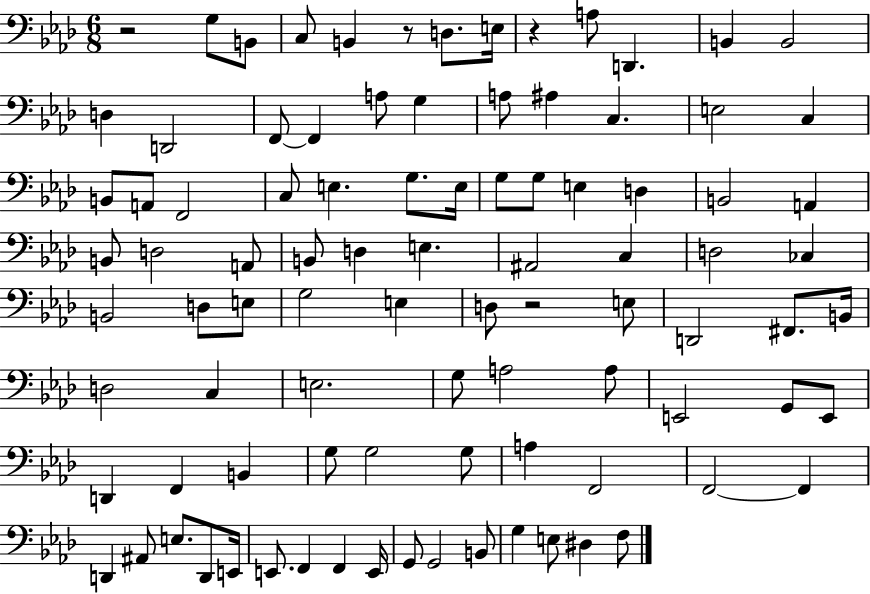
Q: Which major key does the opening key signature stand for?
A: Ab major